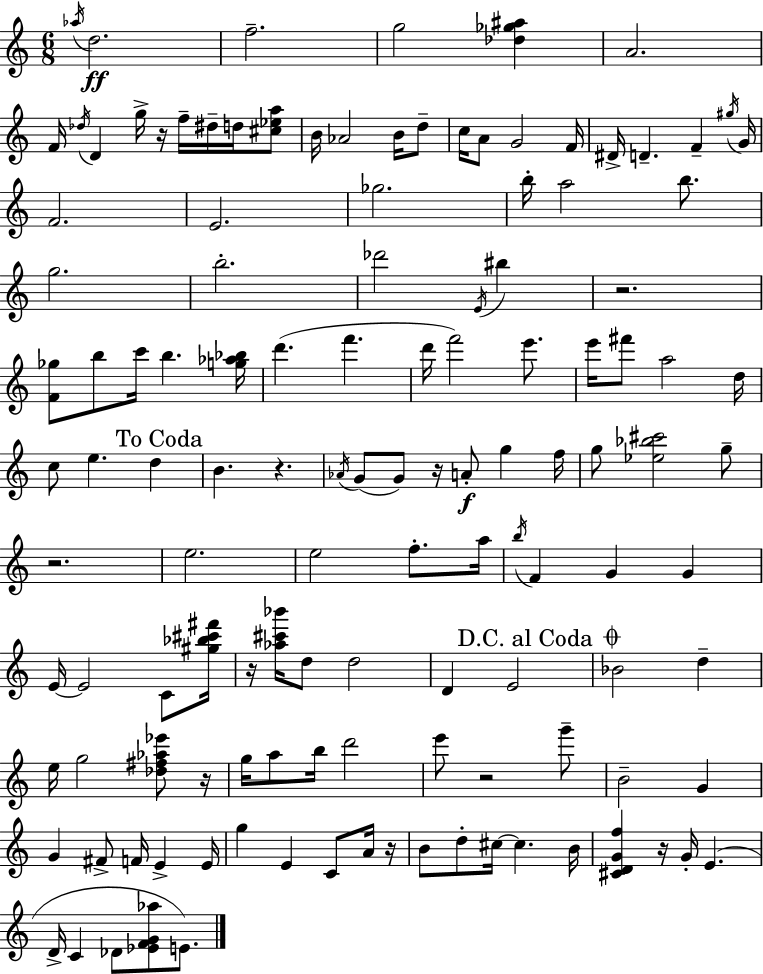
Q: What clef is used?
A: treble